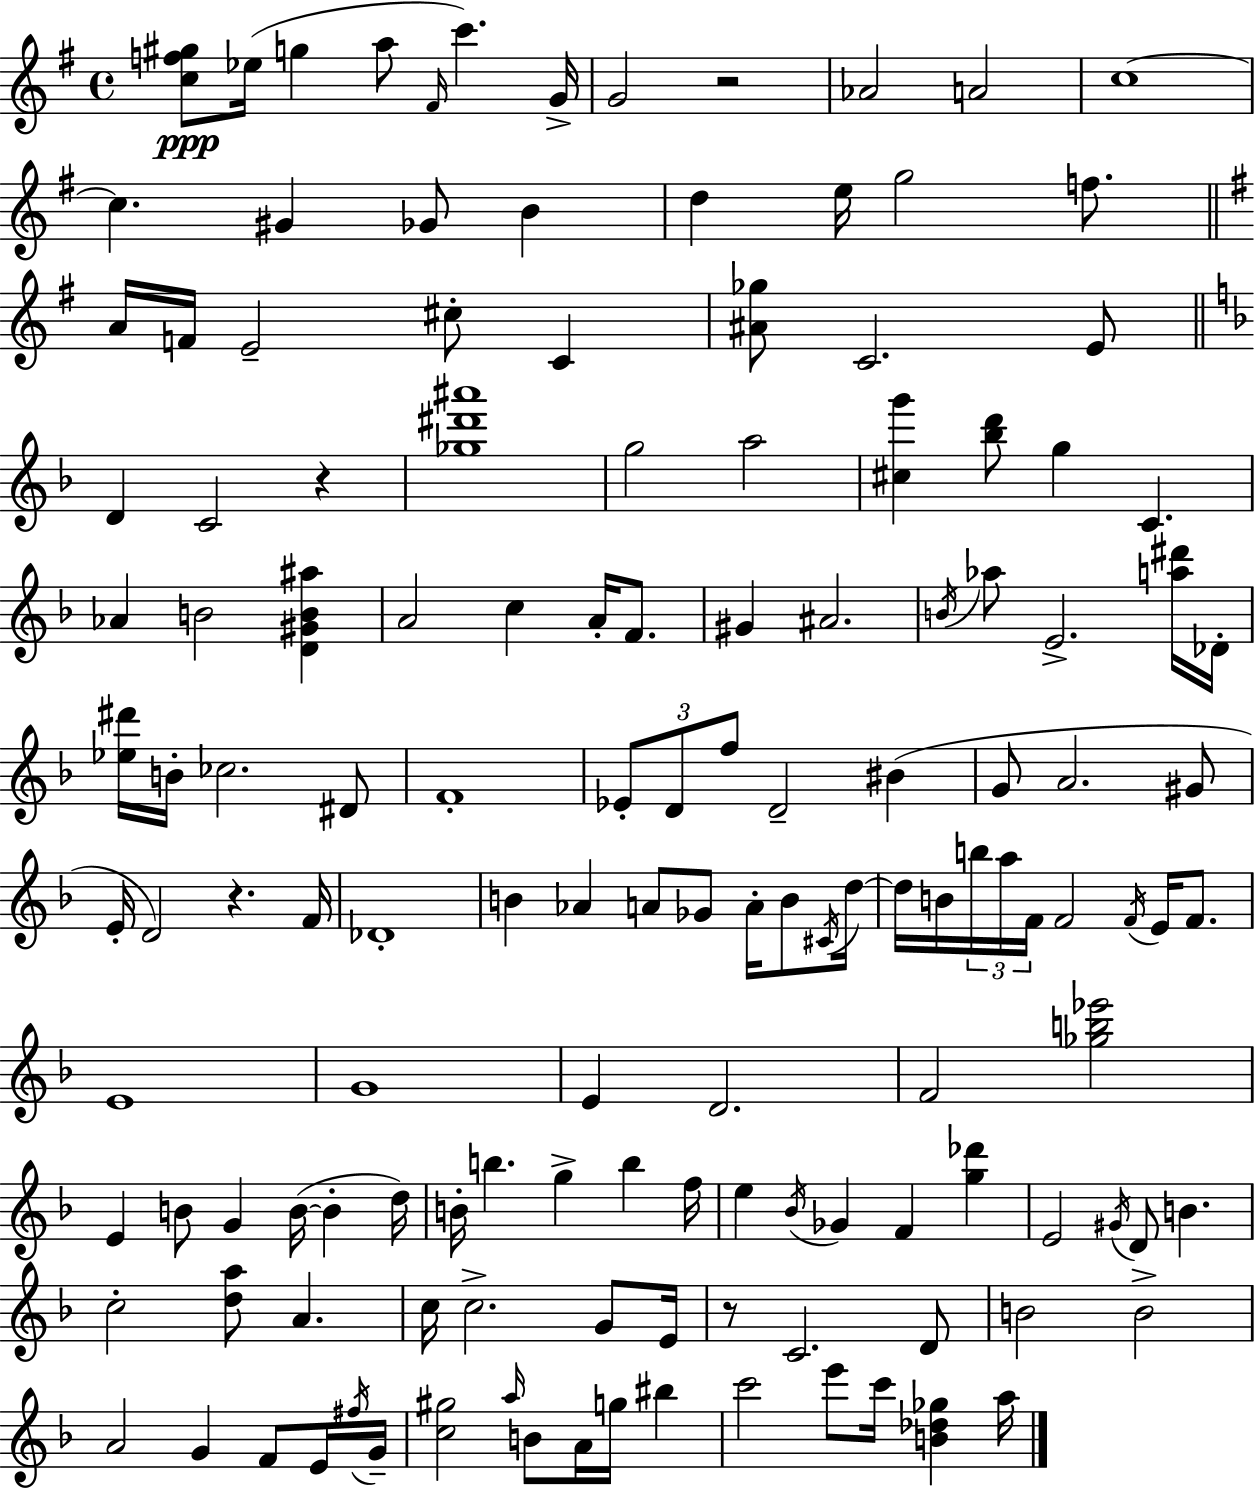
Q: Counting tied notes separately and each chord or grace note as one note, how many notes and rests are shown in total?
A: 142